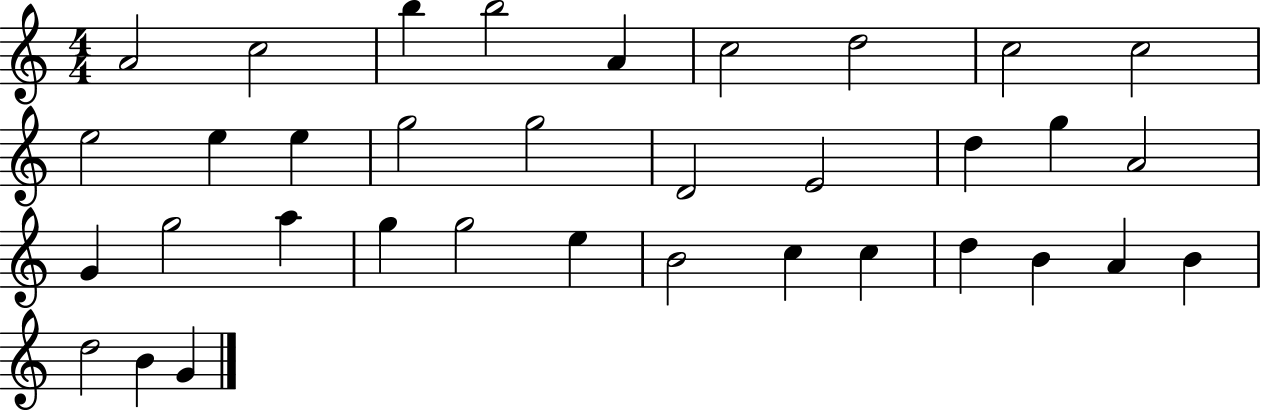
{
  \clef treble
  \numericTimeSignature
  \time 4/4
  \key c \major
  a'2 c''2 | b''4 b''2 a'4 | c''2 d''2 | c''2 c''2 | \break e''2 e''4 e''4 | g''2 g''2 | d'2 e'2 | d''4 g''4 a'2 | \break g'4 g''2 a''4 | g''4 g''2 e''4 | b'2 c''4 c''4 | d''4 b'4 a'4 b'4 | \break d''2 b'4 g'4 | \bar "|."
}